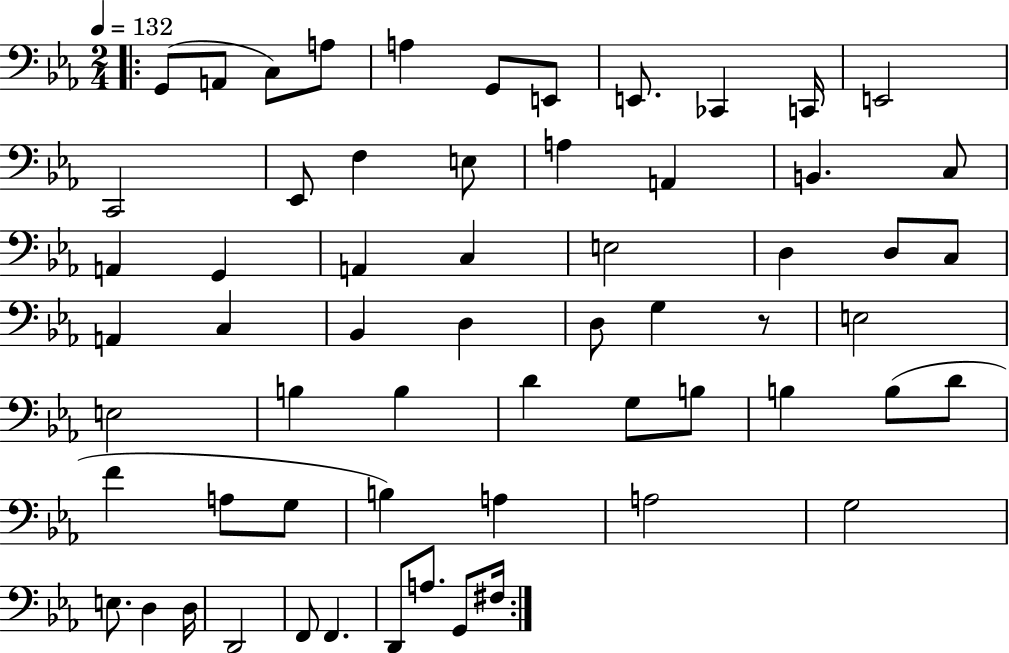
X:1
T:
M:2/4
L:1/8
Q:1/4=132
K:Eb clef=bass
|: (G,, =A,, C,) =A, | =A,2 G,, =E,, | =E,,3/2 _C,,2 =C,,/2 | =E,,4 |
C,,4 | E,, F,2 =E, | =A,2 =A,,2 | =B,,3 C, |
=A,,2 G,,2 | =A,,2 C,2 | =E,4 | D,2 D, C, |
=A,,2 C,2 | B,,2 D,2 | D, G,2 z | =E,4 |
=E,4 | =B,2 =B,2 | D2 G, =B, | =B,2 (=B, D |
F2 =A, G, | =B,2) =A,2 | =A,4 | G,4 |
=E,3/2 D,2 D,/2 | D,,4 | F,, F,,3 | D,, =A,3/2 G,, ^F,/2 :|